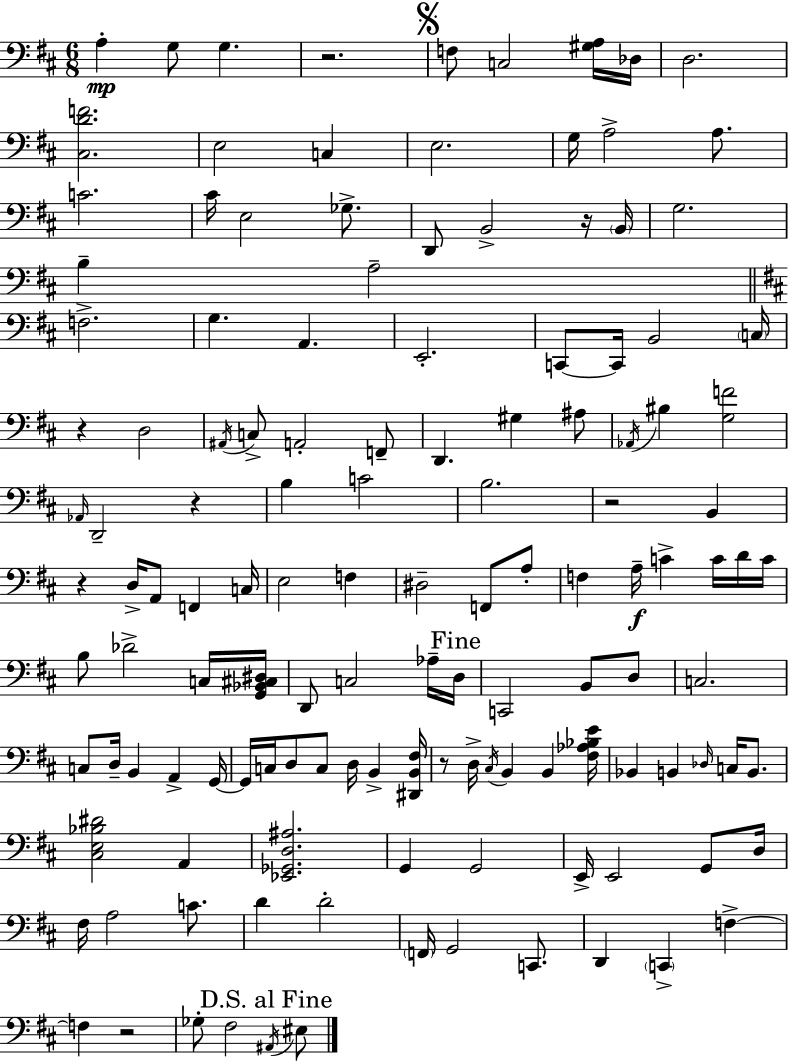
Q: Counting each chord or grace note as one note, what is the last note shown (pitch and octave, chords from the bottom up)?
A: E#3